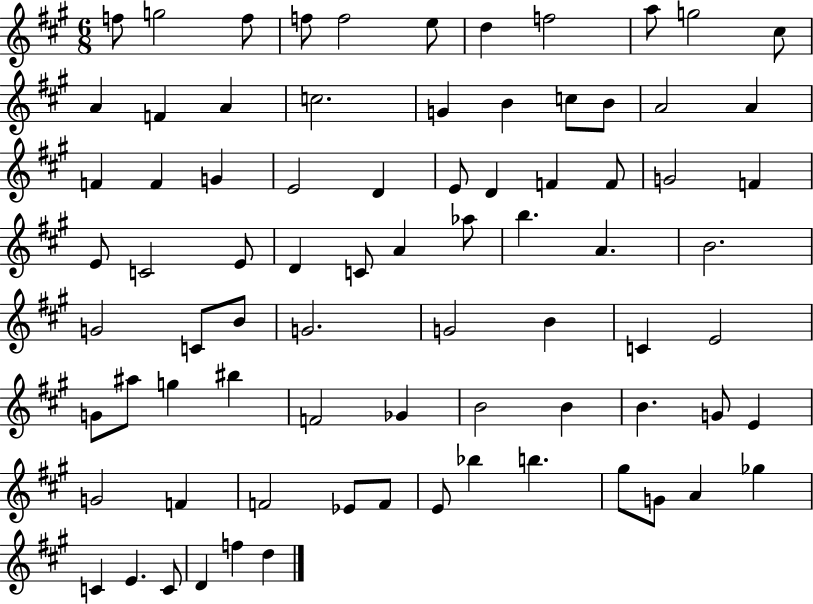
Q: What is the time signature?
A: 6/8